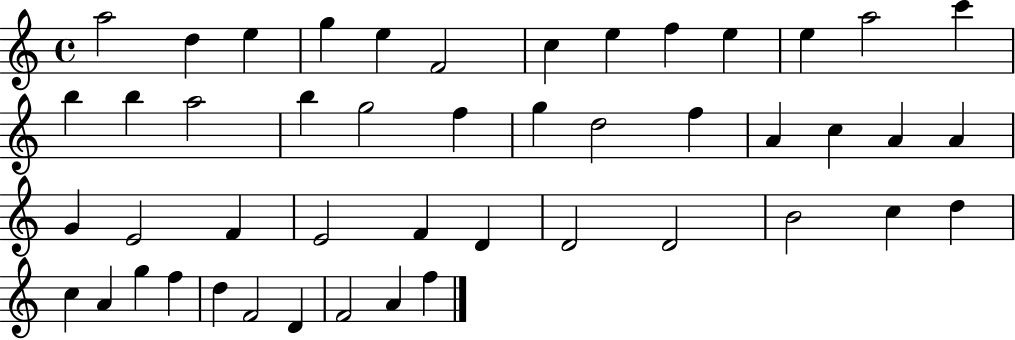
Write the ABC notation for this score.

X:1
T:
M:C
L:1/8
K:C
a4 d2 e2 | g2 e2 F4 | c2 e2 f2 e2 | e2 a4 c'2 |
b2 b2 a4 | b2 g4 f2 | g2 d4 f2 | A2 c2 A2 A2 |
G2 E4 F2 | E4 F2 D2 | D4 D4 | B4 c2 d2 |
c2 A2 g2 f2 | d2 F4 D2 | F4 A2 f2 |]